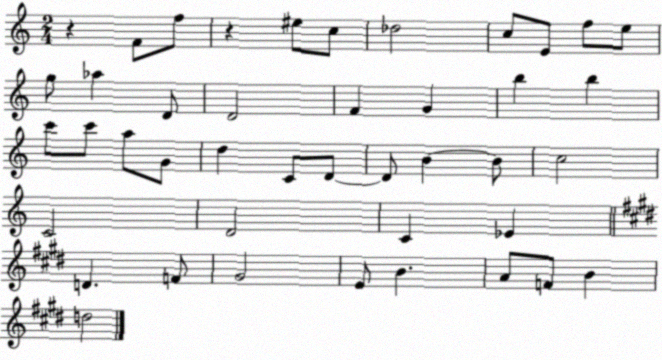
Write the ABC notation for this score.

X:1
T:
M:2/4
L:1/8
K:C
z2 F f | z2 ^e c | _d4 | c E f e |
g _a2 D | D4 | F2 G2 | b2 b2 |
c' c' a G | d2 C D- | D B2- B | c4 |
C4 | D4 | C2 _E2 ||
K:E
=D3 =F | G4 | E B3 | A =F B2 |
=d4 |]